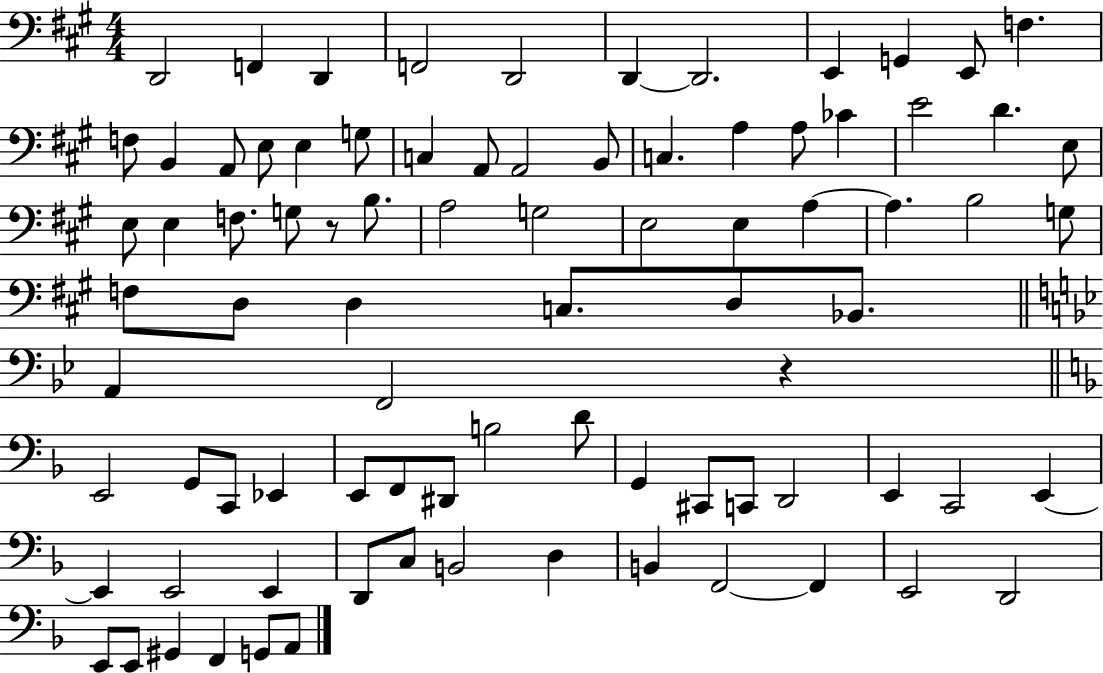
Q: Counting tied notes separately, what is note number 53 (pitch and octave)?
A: Eb2